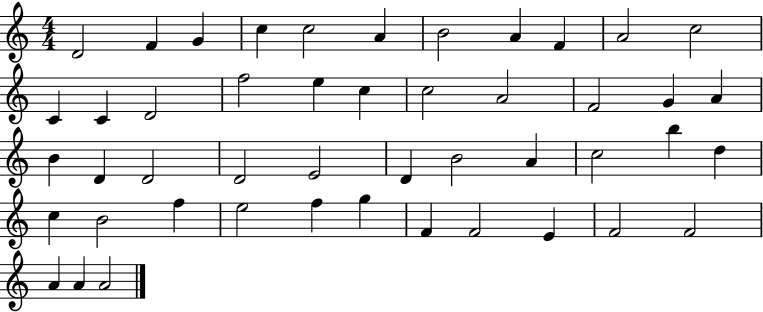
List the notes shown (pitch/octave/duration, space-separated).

D4/h F4/q G4/q C5/q C5/h A4/q B4/h A4/q F4/q A4/h C5/h C4/q C4/q D4/h F5/h E5/q C5/q C5/h A4/h F4/h G4/q A4/q B4/q D4/q D4/h D4/h E4/h D4/q B4/h A4/q C5/h B5/q D5/q C5/q B4/h F5/q E5/h F5/q G5/q F4/q F4/h E4/q F4/h F4/h A4/q A4/q A4/h